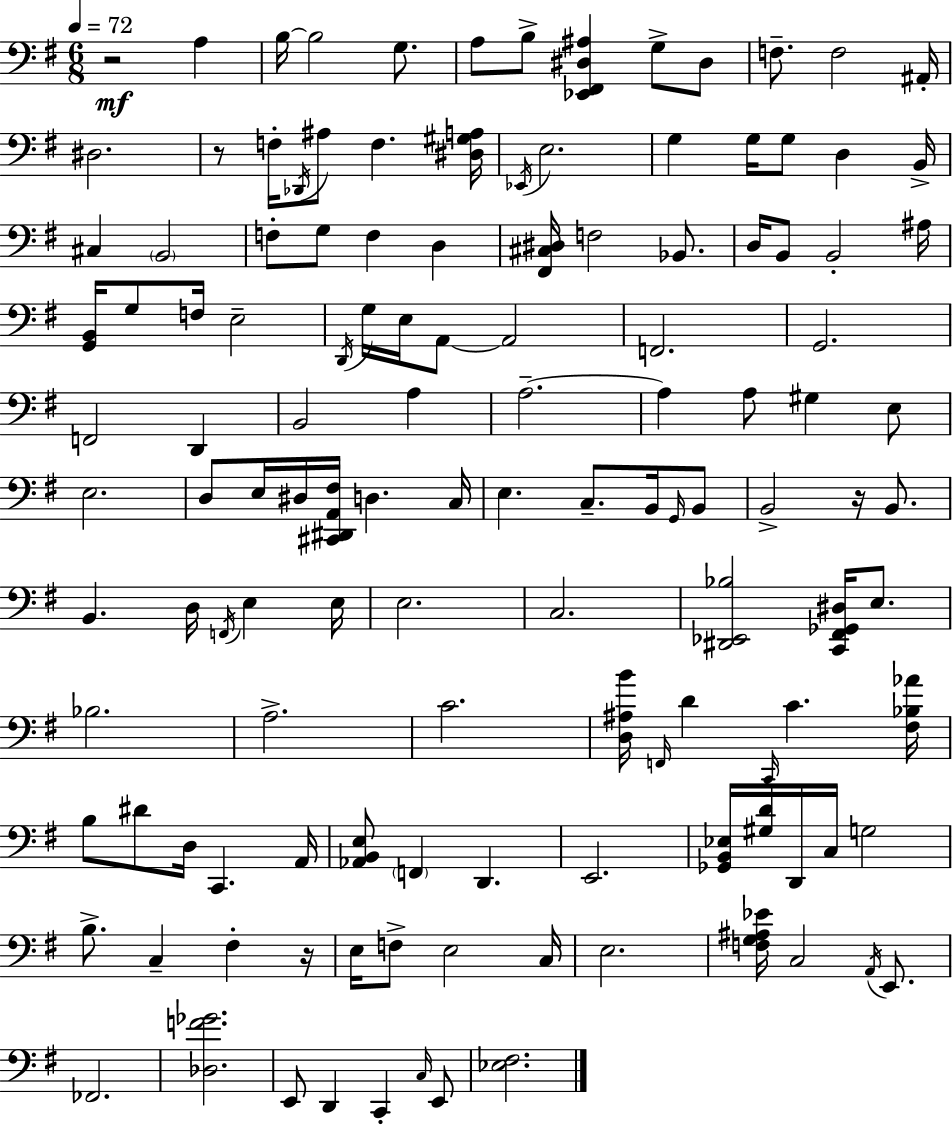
{
  \clef bass
  \numericTimeSignature
  \time 6/8
  \key g \major
  \tempo 4 = 72
  r2\mf a4 | b16~ b2 g8. | a8 b8-> <ees, fis, dis ais>4 g8-> dis8 | f8.-- f2 ais,16-. | \break dis2. | r8 f16-. \acciaccatura { des,16 } ais8 f4. <dis gis a>16 | \acciaccatura { ees,16 } e2. | g4 g16 g8 d4 b,16-> | \break cis4 \parenthesize b,2 | f8-. g8 f4 d4 | <fis, cis dis>16 f2 bes,8. | d16 b,8 b,2-. ais16 | \break <g, b,>16 g8 f16 e2-- | \acciaccatura { d,16 } g16 e16 a,8~ a,2 | f,2. | g,2. | \break f,2 d,4 | b,2 a4 | a2.--~ | a4 a8 gis4 e8 | \break e2. | d8 e16 dis16 <cis, dis, a, fis>16 d4. c16 | e4. c8.-- b,16 \grace { g,16 } b,8 | b,2-> r16 b,8. | \break b,4. d16 \acciaccatura { f,16 } e4 e16 | e2. | c2. | <dis, ees, bes>2 <c, fis, ges, dis>16 e8. | \break bes2. | a2.-> | c'2. | <d ais b'>16 \grace { f,16 } d'4 \grace { c,16 } c'4. <fis bes aes'>16 | \break b8 dis'8 d16 c,4. a,16 | <aes, b, e>8 \parenthesize f,4 d,4. | e,2. | <ges, b, ees>16 <gis d'>16 d,16 c16 g2 | \break b8.-> c4-- fis4-. r16 | e16 f8-> e2 c16 | e2. | <f g ais ees'>16 c2 \acciaccatura { a,16 } e,8. | \break fes,2. | <des f' ges'>2. | e,8 d,4 c,4-. \grace { c16 } e,8 | <ees fis>2. | \break \bar "|."
}